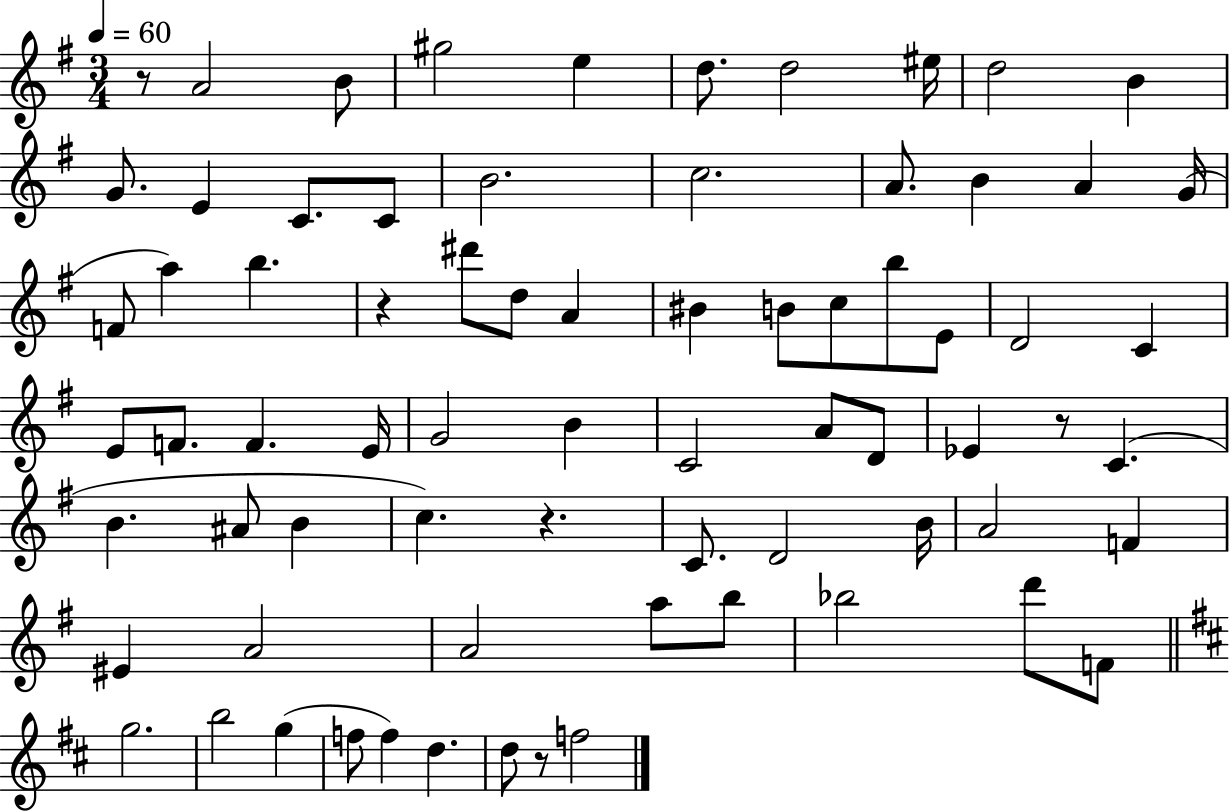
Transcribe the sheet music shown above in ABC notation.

X:1
T:
M:3/4
L:1/8
Q:1/4=60
K:G
z A4 B | ^g4 e2 | d3/2 d4 ^e/2 | d4 B2 |
G3/2 E2 C3/2 C | B6 | c6 | A3/2 B2 A2 (G/2 |
=F a2) b3 | z2 ^d' =d A2 | ^B2 =B c =b E | D4 C2 |
E =F3/2 =F3 E/2 | G4 B2 | C4 A D | _E2 z (C3 |
B3 ^A B2 | c3) z3 | C3/2 D4 B/2 | A4 =F2 |
^E2 A4 | A4 a b | _b4 d' =F ||
K:D
g6 | b4 (g2 | =f =f2) d3 | d z =f4 |]